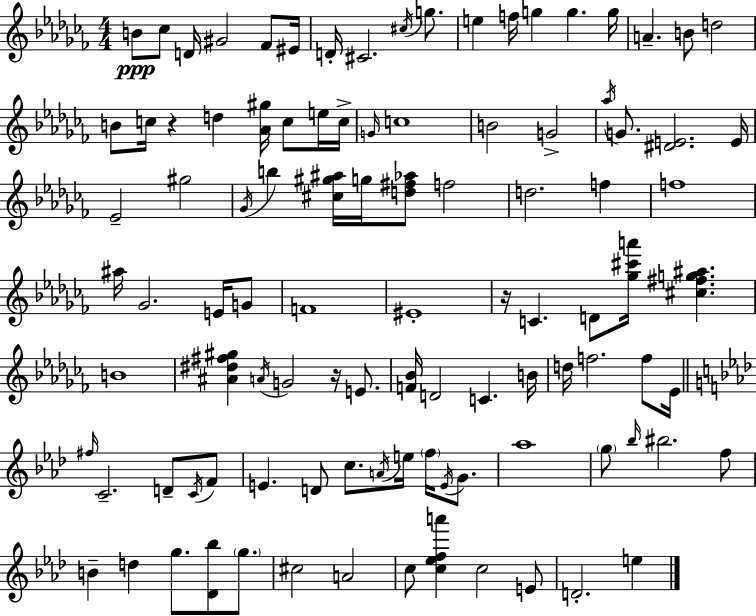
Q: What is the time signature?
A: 4/4